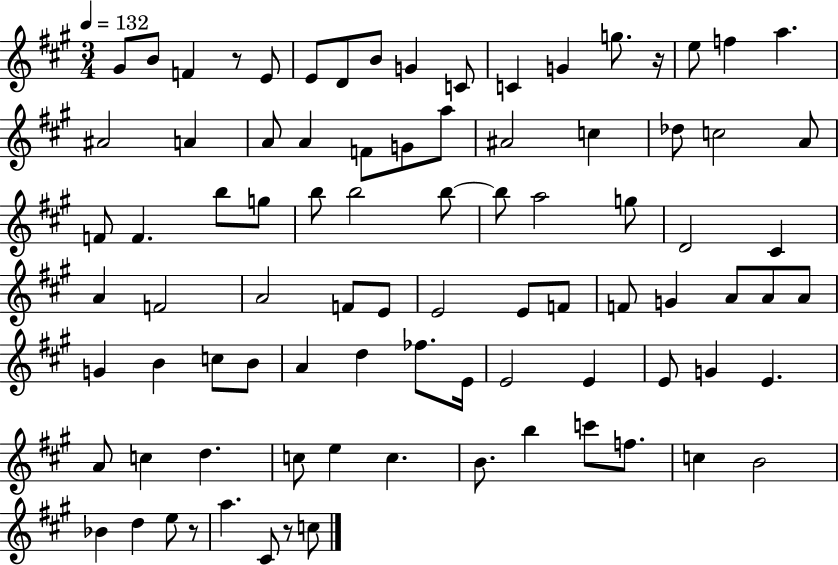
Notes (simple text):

G#4/e B4/e F4/q R/e E4/e E4/e D4/e B4/e G4/q C4/e C4/q G4/q G5/e. R/s E5/e F5/q A5/q. A#4/h A4/q A4/e A4/q F4/e G4/e A5/e A#4/h C5/q Db5/e C5/h A4/e F4/e F4/q. B5/e G5/e B5/e B5/h B5/e B5/e A5/h G5/e D4/h C#4/q A4/q F4/h A4/h F4/e E4/e E4/h E4/e F4/e F4/e G4/q A4/e A4/e A4/e G4/q B4/q C5/e B4/e A4/q D5/q Fb5/e. E4/s E4/h E4/q E4/e G4/q E4/q. A4/e C5/q D5/q. C5/e E5/q C5/q. B4/e. B5/q C6/e F5/e. C5/q B4/h Bb4/q D5/q E5/e R/e A5/q. C#4/e R/e C5/e